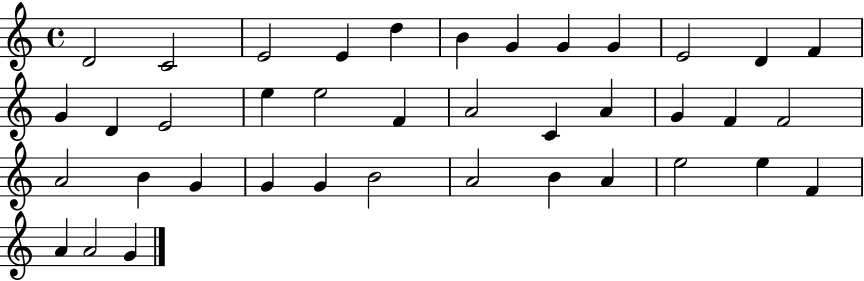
{
  \clef treble
  \time 4/4
  \defaultTimeSignature
  \key c \major
  d'2 c'2 | e'2 e'4 d''4 | b'4 g'4 g'4 g'4 | e'2 d'4 f'4 | \break g'4 d'4 e'2 | e''4 e''2 f'4 | a'2 c'4 a'4 | g'4 f'4 f'2 | \break a'2 b'4 g'4 | g'4 g'4 b'2 | a'2 b'4 a'4 | e''2 e''4 f'4 | \break a'4 a'2 g'4 | \bar "|."
}